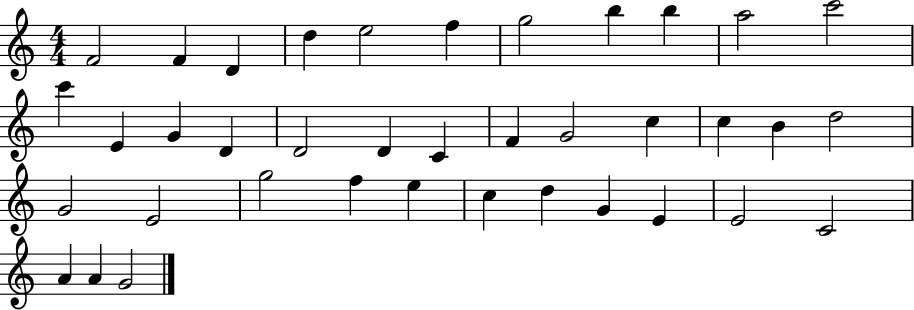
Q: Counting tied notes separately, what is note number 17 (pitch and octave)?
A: D4